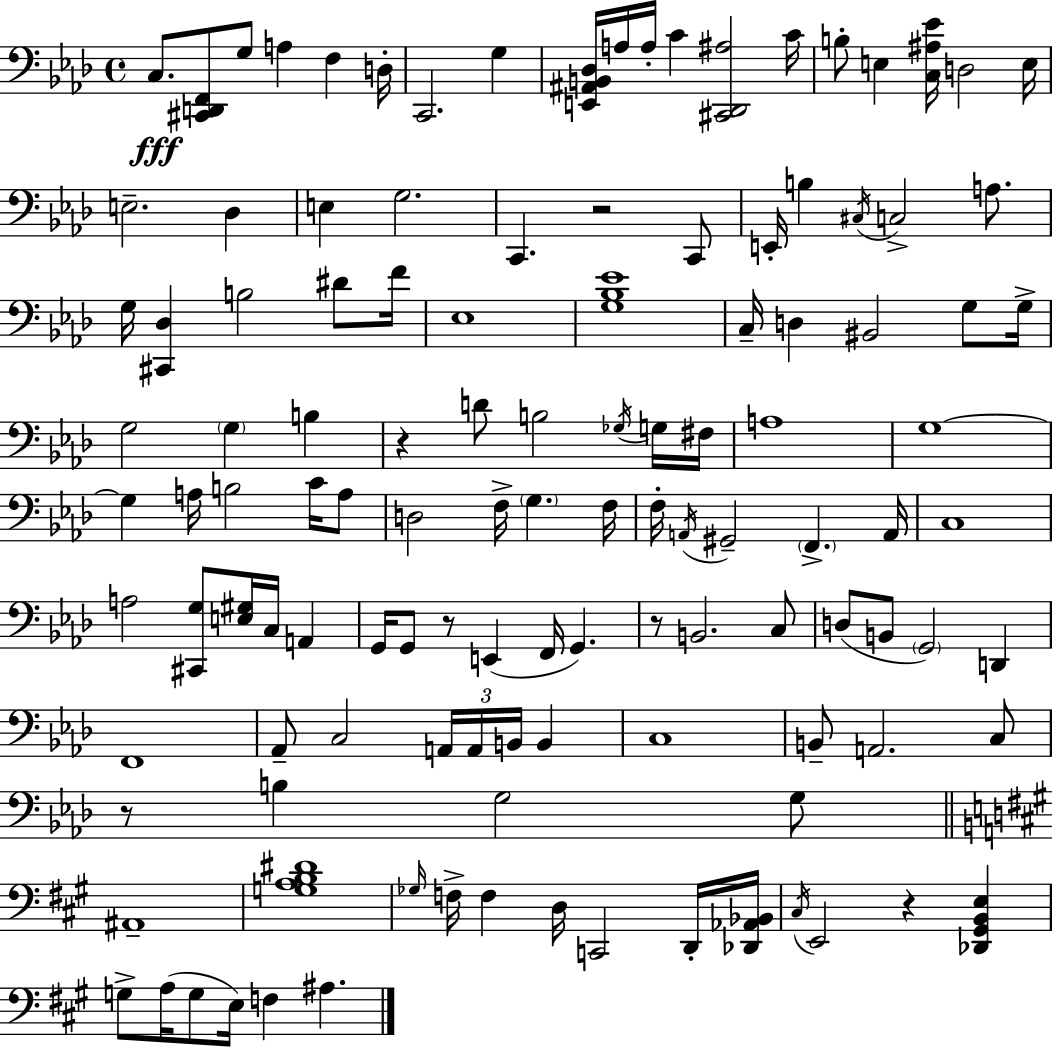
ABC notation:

X:1
T:
M:C
L:1/8
K:Ab clef=bass
!fff!C,3/2 [^C,,=D,,F,,] G, =A,2 F,2 .=D,/2 | C,,6 G,2 | [=E,,^A,,=B,,D,]/2 =A,/2 .=A,/2 C2 [^C,,D,,^A,]4 =C/2 | .=B, =E,2 [C,^A,_E]/2 =D,4 =E,/2 |
!tenuto!=E,6 D,2 | =E,2 G,6 | C,,3 z4 C,, | .=E,,/2 =B,2 {/^C,/2} !accent!=C,4 =A,3/2 |
G,/2 [^C,,D,]2 =B,4 ^D F/2 | E,8 | [G,B,E]8 | !tenuto!C,/2 =D,2 ^B,,4 G, !accent!G,/2 |
G,4 G,2 =B,2 | z2 =D =B,4 {/_G,/2} =G,/2 ^F,/2 | =A,8 | G,8- |
G,2 =A,/2 =B,4 C/2 =A, | =D,4 !accent!F,/2 G,3 F,/2 | .F,/2 {/=A,,/2} !tenuto!^G,,4 !accent!F,,3 =A,,/2 | C,8 |
=A,4 [^C,,G,] [=E,^G,]/2 =C,/2 =A,,2 | G,,/2 G,, z (=E,,2 F,,/2 G,,3) | z =B,,6 C, | (=D, =B,, G,,4) =D,,2 |
F,,8 | !tenuto!A,, C,4 (3=A,,/2 =A,,/2 =B,,/2 =B,,2 | C,8 | !tenuto!=B,, =A,,6 C, |
z =B,2 G,4 G, ||
K:A clef=bass
!tenuto!^A,,8 | [=G,A,B,^D]8 | {_G,/2} !accent!=F,/2 =F,2 D,/2 =C,,4 .D,,/2 [_D,,_A,,_B,,]/2 | {/C,/2} E,,4 z2 [_D,,G,,B,,E,]2 |
!accent!=G, (A,/2 =G, E,/2) =F,2 ^A,3 |]